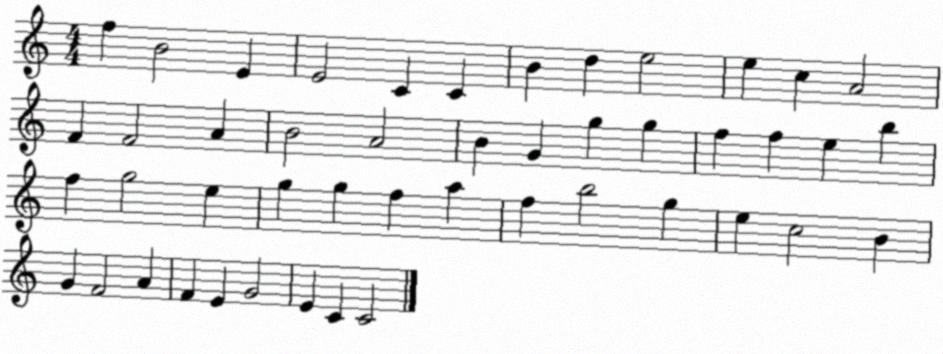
X:1
T:
M:4/4
L:1/8
K:C
f2 B4 E2 | E4 C2 C2 | B2 d2 e4 | e2 c2 A4 |
F2 F4 A2 | B4 A4 | B2 G2 g2 g2 | f2 f2 e2 b2 |
f2 g4 e2 | g2 g2 f2 a2 | f2 b4 g2 | e2 c4 B2 |
G2 F4 A2 | F2 E2 G4 | E2 C2 C4 |]